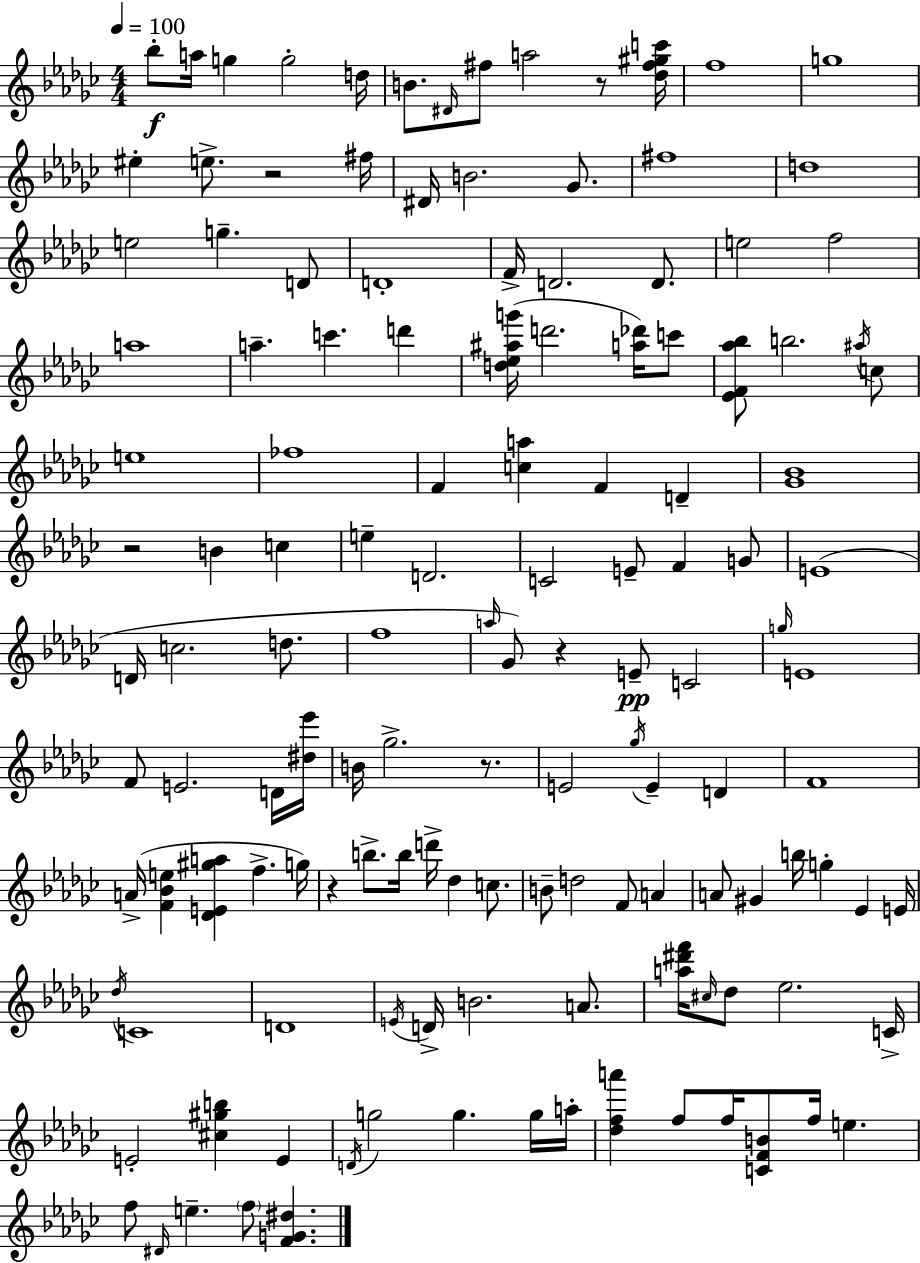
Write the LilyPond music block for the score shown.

{
  \clef treble
  \numericTimeSignature
  \time 4/4
  \key ees \minor
  \tempo 4 = 100
  bes''8-.\f a''16 g''4 g''2-. d''16 | b'8. \grace { dis'16 } fis''8 a''2 r8 <des'' fis'' gis'' c'''>16 | f''1 | g''1 | \break eis''4-. e''8.-> r2 fis''16 | dis'16 b'2. ges'8. | fis''1 | d''1 | \break e''2 g''4.-- d'8 | d'1-. | f'16-> d'2. d'8. | e''2 f''2 | \break a''1 | a''4.-- c'''4. d'''4 | <d'' ees'' ais'' g'''>16( d'''2. <a'' des'''>16) c'''8 | <ees' f' aes'' bes''>8 b''2. \acciaccatura { ais''16 } c''8 | \break e''1 | fes''1 | f'4 <c'' a''>4 f'4 d'4-- | <ges' bes'>1 | \break r2 b'4 c''4 | e''4-- d'2. | c'2 e'8-- f'4 g'8 | e'1( | \break d'16 c''2. d''8. | f''1 | \grace { a''16 }) ges'8 r4 e'8--\pp c'2 | \grace { g''16 } e'1 | \break f'8 e'2. d'16 <dis'' ees'''>16 | b'16 ges''2.-> r8. | e'2 \acciaccatura { ges''16 } e'4-- d'4 | f'1 | \break a'16->( <f' bes' e''>4 <des' e' gis'' a''>4 f''4.-> g''16) | r4 b''8.-> b''16 d'''16-> des''4 c''8. | b'8-- d''2 f'8 a'4 | a'8 gis'4 b''16 g''4-. ees'4 e'16 | \break \acciaccatura { des''16 } c'1 | d'1 | \acciaccatura { e'16 } d'16-> b'2. a'8. | <a'' dis''' f'''>16 \grace { cis''16 } des''8 ees''2. c'16-> | \break e'2-. <cis'' gis'' b''>4 e'4 | \acciaccatura { d'16 } g''2 g''4. g''16 a''16-. | <des'' f'' a'''>4 f''8 f''16 <c' f' b'>8 f''16 e''4. | f''8 \grace { dis'16 } e''4.-- \parenthesize f''8 <f' g' dis''>4. | \break \bar "|."
}